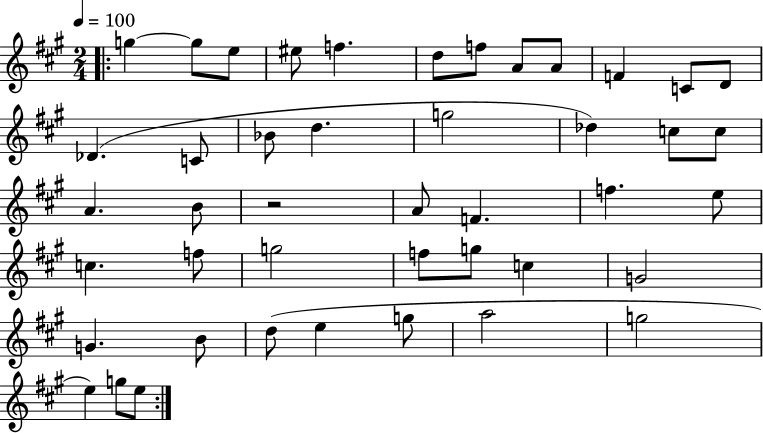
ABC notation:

X:1
T:
M:2/4
L:1/8
Q:1/4=100
K:A
|: =g2- =g e | ^e =f3 | d =f A A | =F2 =C D |
(_D3 =C | _B d3 | =g4 | _d2) =c =c |
A3 B | z4 | A =F3 | =f3 e |
=c3 =f | =g4 | =f =g =c2 | =G4 |
=G3 B | (d e2 =g | a4 | =g4 |
e2) =g e :|